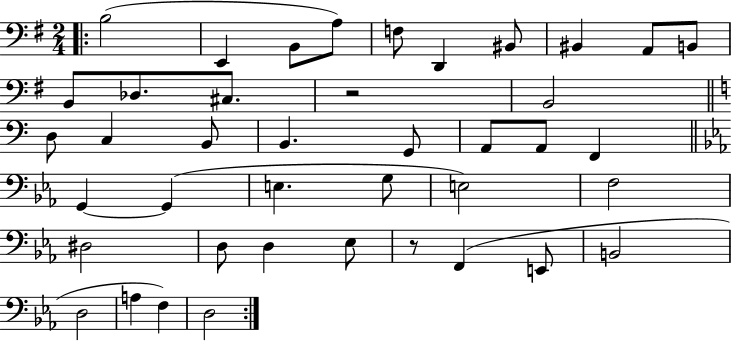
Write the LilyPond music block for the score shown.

{
  \clef bass
  \numericTimeSignature
  \time 2/4
  \key g \major
  \repeat volta 2 { \bar ".|:" b2( | e,4 b,8 a8) | f8 d,4 bis,8 | bis,4 a,8 b,8 | \break b,8 des8. cis8. | r2 | b,2 | \bar "||" \break \key c \major d8 c4 b,8 | b,4. g,8 | a,8 a,8 f,4 | \bar "||" \break \key c \minor g,4~ g,4( | e4. g8 | e2) | f2 | \break dis2 | d8 d4 ees8 | r8 f,4( e,8 | b,2 | \break d2 | a4 f4) | d2 | }
}